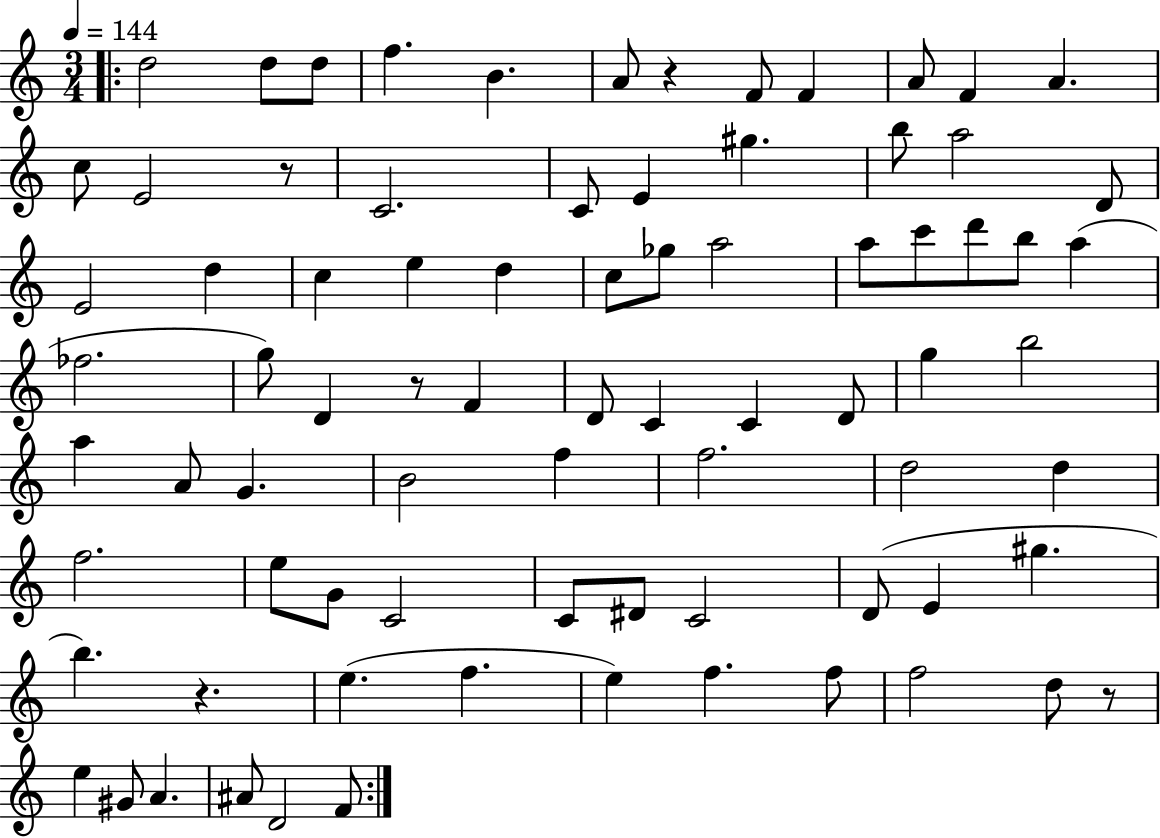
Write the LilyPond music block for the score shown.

{
  \clef treble
  \numericTimeSignature
  \time 3/4
  \key c \major
  \tempo 4 = 144
  \repeat volta 2 { \bar ".|:" d''2 d''8 d''8 | f''4. b'4. | a'8 r4 f'8 f'4 | a'8 f'4 a'4. | \break c''8 e'2 r8 | c'2. | c'8 e'4 gis''4. | b''8 a''2 d'8 | \break e'2 d''4 | c''4 e''4 d''4 | c''8 ges''8 a''2 | a''8 c'''8 d'''8 b''8 a''4( | \break fes''2. | g''8) d'4 r8 f'4 | d'8 c'4 c'4 d'8 | g''4 b''2 | \break a''4 a'8 g'4. | b'2 f''4 | f''2. | d''2 d''4 | \break f''2. | e''8 g'8 c'2 | c'8 dis'8 c'2 | d'8( e'4 gis''4. | \break b''4.) r4. | e''4.( f''4. | e''4) f''4. f''8 | f''2 d''8 r8 | \break e''4 gis'8 a'4. | ais'8 d'2 f'8 | }
}